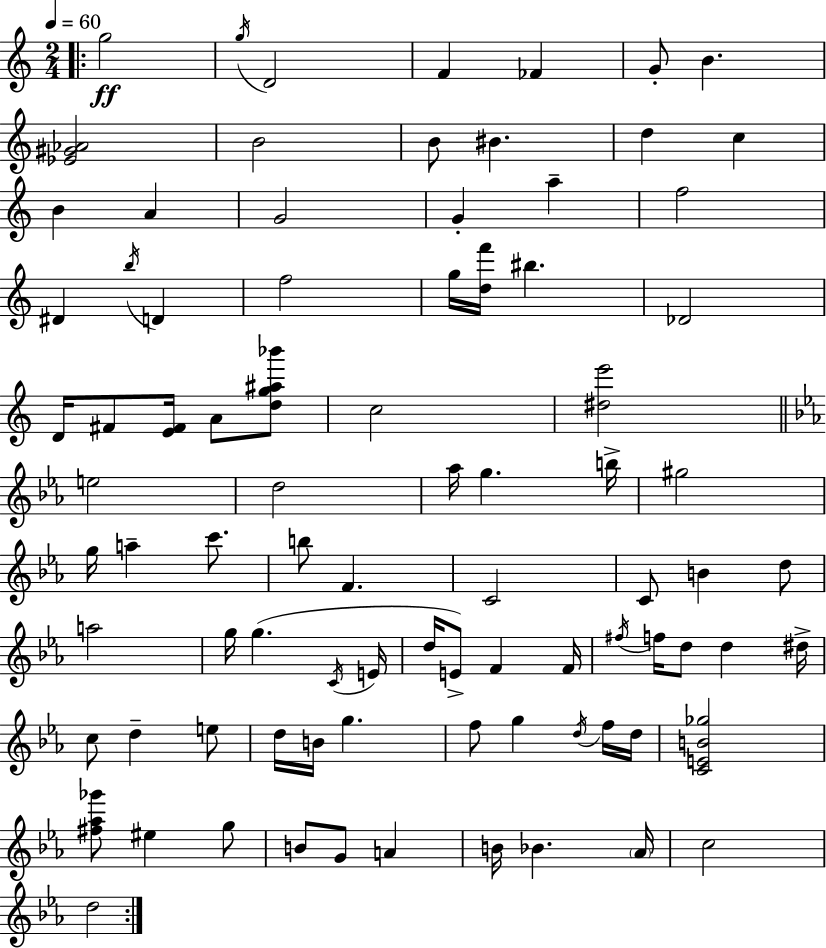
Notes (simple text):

G5/h {G5/s} D4/h F4/q Fb4/q G4/e B4/q. [Eb4,G#4,Ab4]/h B4/h B4/e B#4/q. D5/q C5/q B4/q A4/q G4/h G4/q A5/q F5/h D#4/q {B5/s} D4/q F5/h G5/s [D5,F6]/s B#5/q. Db4/h D4/s F#4/e [E4,F#4]/s A4/e [D5,G5,A#5,Bb6]/e C5/h [D#5,E6]/h E5/h D5/h Ab5/s G5/q. B5/s G#5/h G5/s A5/q C6/e. B5/e F4/q. C4/h C4/e B4/q D5/e A5/h G5/s G5/q. {C4/s} E4/s D5/s E4/e F4/q F4/s {F#5/s} F5/s D5/e D5/q D#5/s C5/e D5/q E5/e D5/s B4/s G5/q. F5/e G5/q {D5/s} F5/s D5/s [C4,E4,B4,Gb5]/h [F#5,Ab5,Gb6]/e E#5/q G5/e B4/e G4/e A4/q B4/s Bb4/q. Ab4/s C5/h D5/h